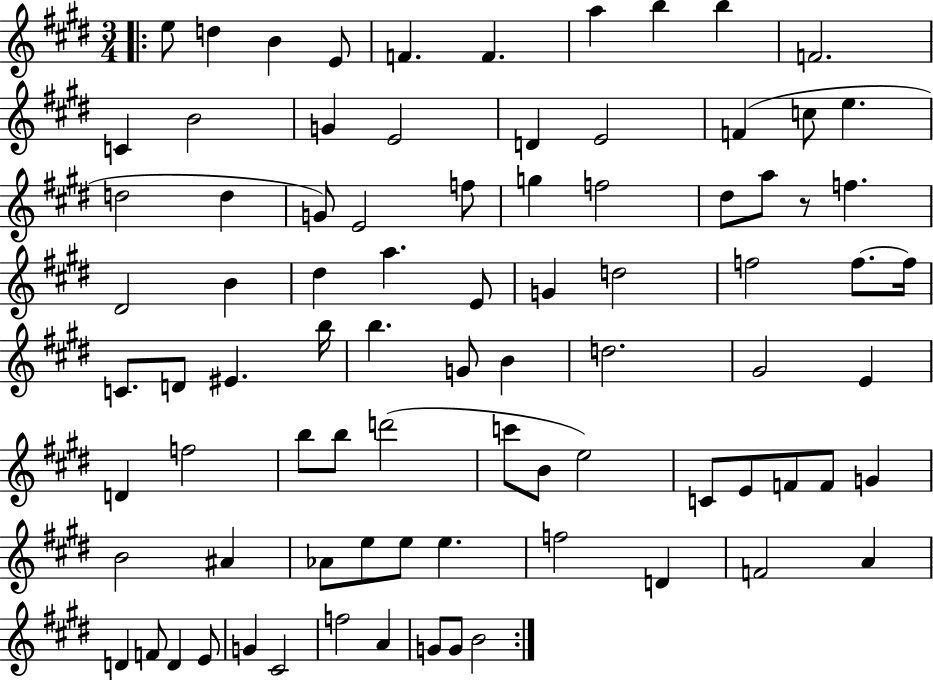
X:1
T:
M:3/4
L:1/8
K:E
|: e =d2 B2 E | =F3 =F3 | a2 b2 b2 | =F6 |
=C2 B4 | =G2 E4 | =D2 E4 | (=F2 =c e3 |
=d4 =d2 | =G) E4 =f | =g2 =f4 | d a z =f3 |
D4 B2 | d2 a3 E | =G2 =d4 | =f4 =f3/2- =f/2 |
=C3/2 =D ^E3 b/2 | b3 =G B2 | =d6 | G4 E2 |
=D2 =f4 | b b (=d'4 | =c' B e4) | =C E =F =F =G2 |
B4 ^A2 | _A e e e3 | =f4 =D2 | =F4 A2 |
=D2 =F =D2 E | =G2 C4 | =f4 A2 | =G =G B4 :|